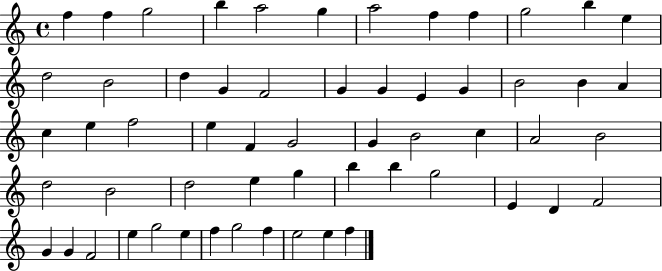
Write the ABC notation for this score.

X:1
T:
M:C
L:1/8
K:C
f2 f2 g4 | b2 a4 g2 | a4 f2 f2 | g4 b2 e2 |
d4 B4 | d2 G2 F4 | G2 G2 E2 G2 | B4 B2 A2 |
c2 e2 f4 | e2 F2 G4 | G2 B4 c2 | A4 B4 |
d4 B4 | d4 e2 g2 | b2 b2 g4 | E2 D2 F4 |
G2 G2 F4 | e2 g4 e2 | f2 g4 f2 | e4 e2 f2 |]